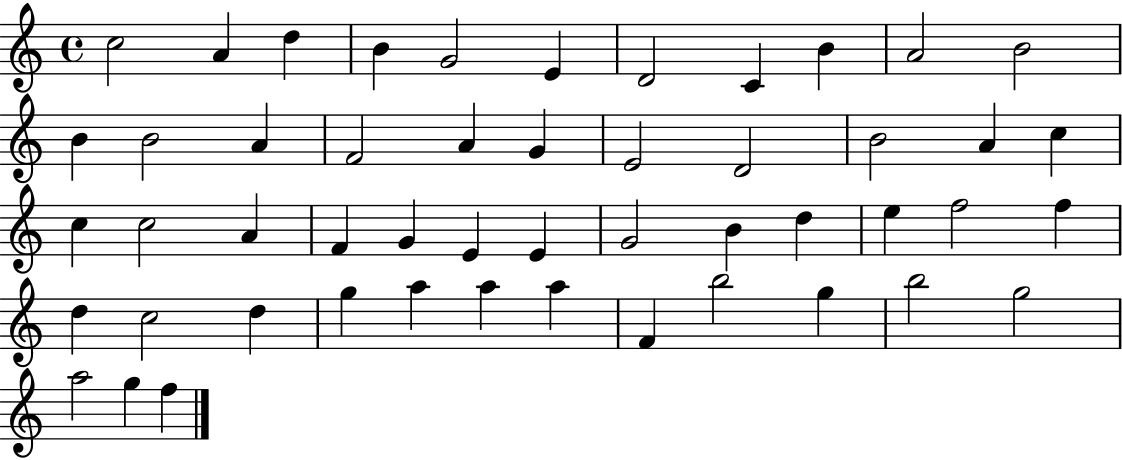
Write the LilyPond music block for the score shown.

{
  \clef treble
  \time 4/4
  \defaultTimeSignature
  \key c \major
  c''2 a'4 d''4 | b'4 g'2 e'4 | d'2 c'4 b'4 | a'2 b'2 | \break b'4 b'2 a'4 | f'2 a'4 g'4 | e'2 d'2 | b'2 a'4 c''4 | \break c''4 c''2 a'4 | f'4 g'4 e'4 e'4 | g'2 b'4 d''4 | e''4 f''2 f''4 | \break d''4 c''2 d''4 | g''4 a''4 a''4 a''4 | f'4 b''2 g''4 | b''2 g''2 | \break a''2 g''4 f''4 | \bar "|."
}